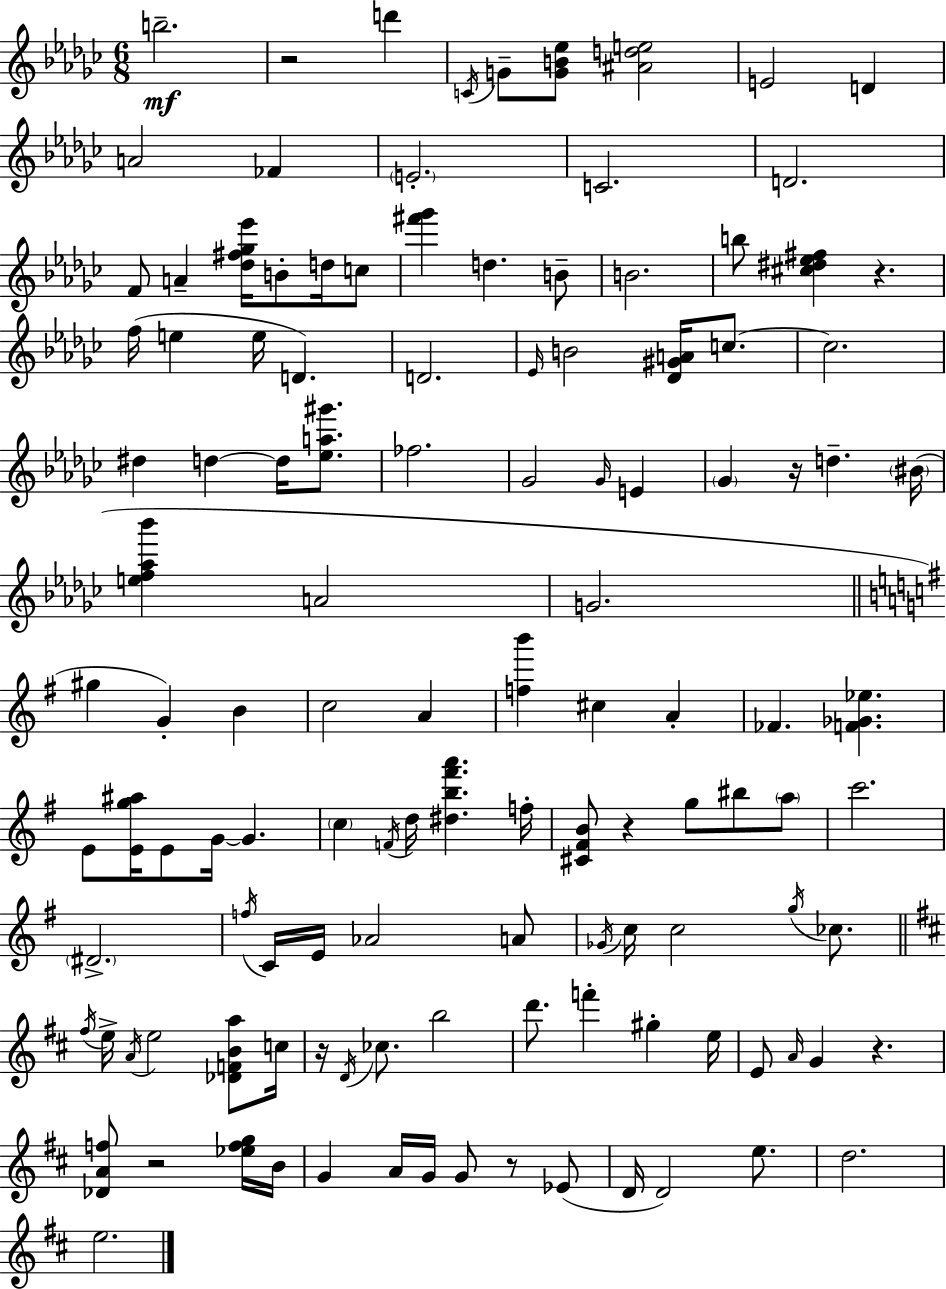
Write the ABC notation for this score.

X:1
T:
M:6/8
L:1/8
K:Ebm
!mf!!tenuto!=b6 | z4 =d'2 | {/=C/2} !tenuto!=G [=G=Be] [^A=d=e]4 | =E4 =D2 |
=A4 _F2 | .=E6 | =C6 | =D6 |
F !tenuto!=A2 [d^fge']/2 .=B =d/2 =c | [^f'g']2 =d3 !tenuto!=B | =B6 | =b [^c^de^f]2 z3 |
(f/2 =e2 =e/2 =D3) | =D6 | {E/2} =B4 [D^G=A]/2 =c3/2- | =c6 |
^d2 =d2- =d/2 [e=a^g']3/2 | _f6 | G4 {G/2} =E2 | G2 z/2 !tenuto!=d3 (^B/2 |
[=efab']2 =A4 | =G6 ||
K:Em
^g2 .=G2) B2 | c4 A2 | [=fb']2 ^c2 .A2 | _F3 [=F_G_e]3 |
E [Eg^a]/2 E G/2- G3 | c2 {/=F/2} d/2 [^db^f'a']3 .=f/2 | [^CFB] z2 g ^b a | c'6 |
!accent!^D6 | {/=f/2} C/2 E/2 _A4 =A | {/_G/2} c/2 c4 {/=g/2} _c3/2 ||
K:D
{/f/2} !accent!e/2 {/A/2} e4 [_D=FBa] =c/2 | z/2 {/D/2} _c3/2 b4 | d'3/2 .=f'2 .^g2 e/2 | E {A/2} G2 z3 |
[_DA=f] z4 [_e=fg]/2 B/2 | G2 A/2 G/2 G z (_E | D/2 D4) e3/2 | d6 |
e6 |]